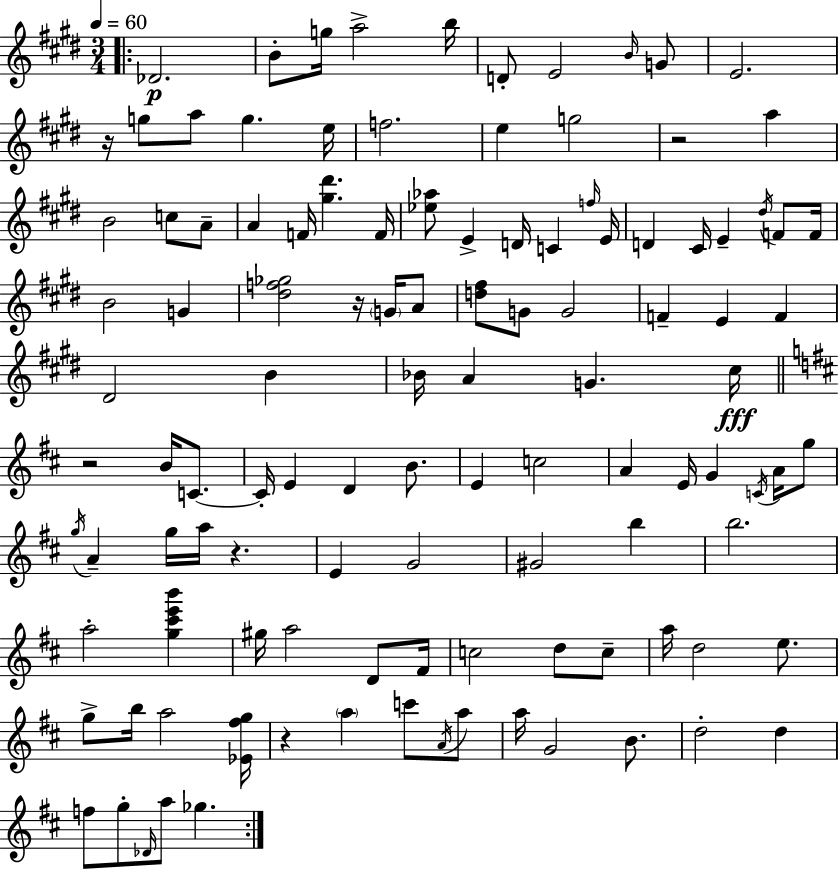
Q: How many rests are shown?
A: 6